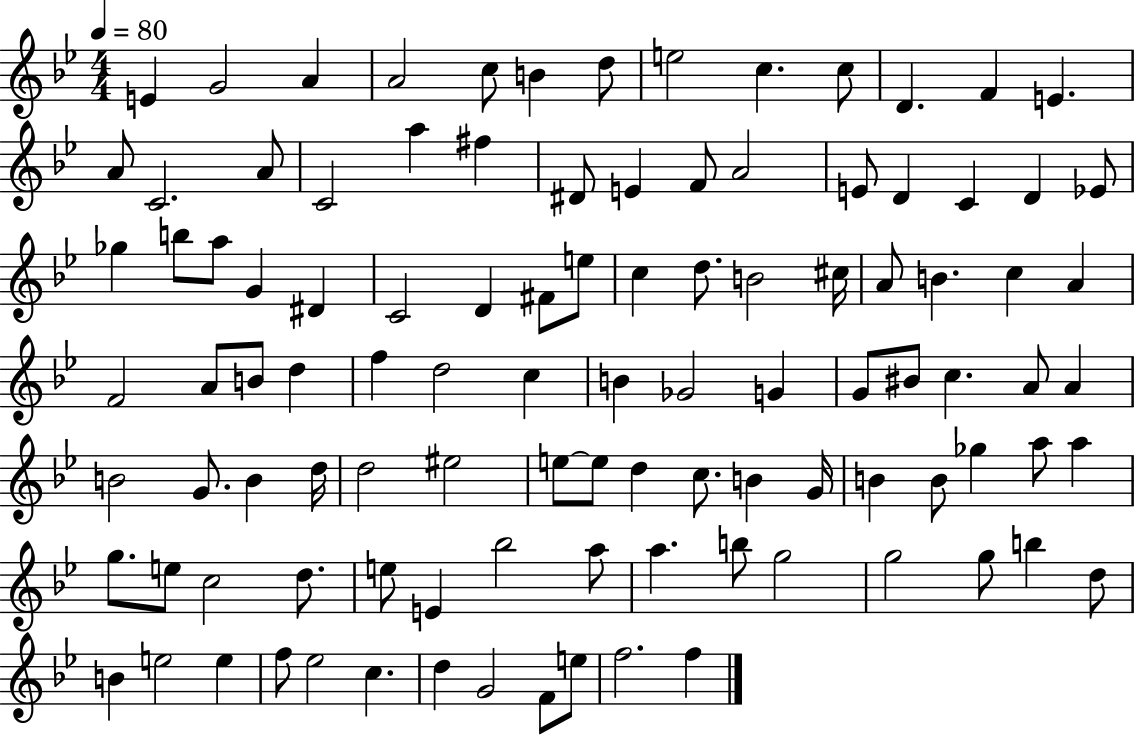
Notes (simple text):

E4/q G4/h A4/q A4/h C5/e B4/q D5/e E5/h C5/q. C5/e D4/q. F4/q E4/q. A4/e C4/h. A4/e C4/h A5/q F#5/q D#4/e E4/q F4/e A4/h E4/e D4/q C4/q D4/q Eb4/e Gb5/q B5/e A5/e G4/q D#4/q C4/h D4/q F#4/e E5/e C5/q D5/e. B4/h C#5/s A4/e B4/q. C5/q A4/q F4/h A4/e B4/e D5/q F5/q D5/h C5/q B4/q Gb4/h G4/q G4/e B#4/e C5/q. A4/e A4/q B4/h G4/e. B4/q D5/s D5/h E#5/h E5/e E5/e D5/q C5/e. B4/q G4/s B4/q B4/e Gb5/q A5/e A5/q G5/e. E5/e C5/h D5/e. E5/e E4/q Bb5/h A5/e A5/q. B5/e G5/h G5/h G5/e B5/q D5/e B4/q E5/h E5/q F5/e Eb5/h C5/q. D5/q G4/h F4/e E5/e F5/h. F5/q